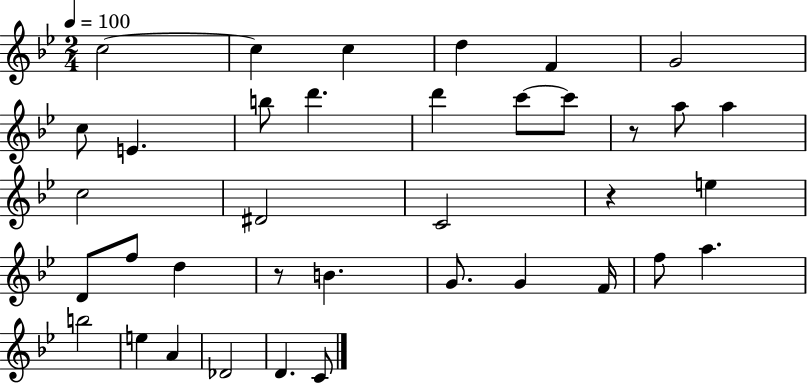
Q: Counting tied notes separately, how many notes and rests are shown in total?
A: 37